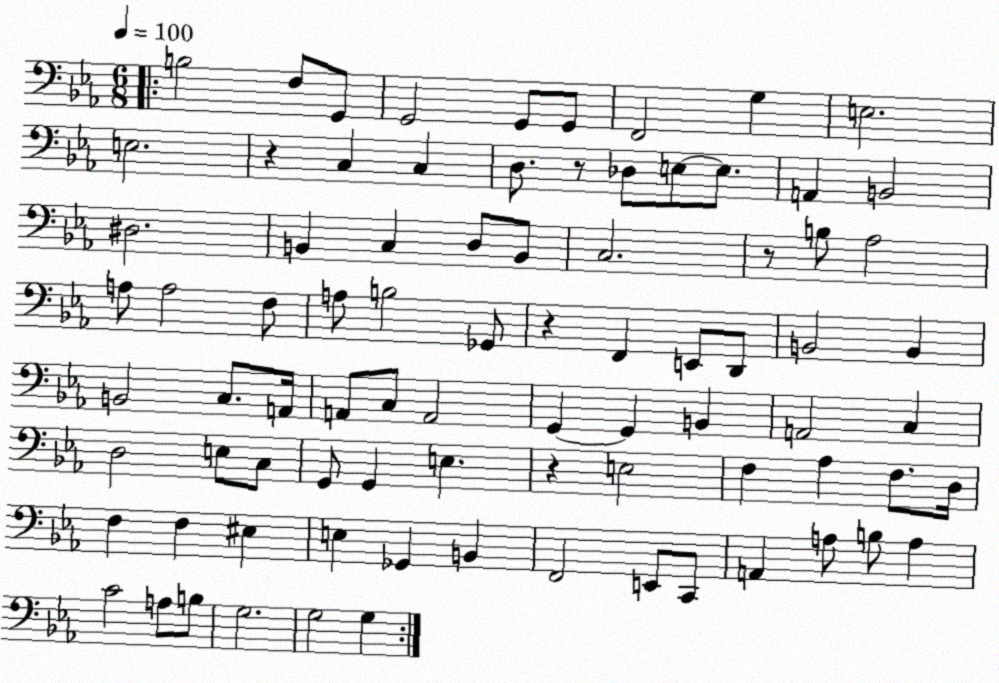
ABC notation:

X:1
T:
M:6/8
L:1/8
Q:1/4=100
K:Eb clef=bass
|: =B,4 F, G,, | G,,4 G,, G,, | F,,4 G,2 | =E,6 |
=E,6 | z2 C,2 C,2 | D,3/2 z _D, =E,- =E,3/2 | =A,,2 =B,,4 |
^D,6 | =B,,2 C,2 D, =B,, | C,6 | z =B, A,4 |
=A, =A,4 F, | =A, =B,4 _G,, | z2 F,,2 =E,, D,, | =B,,4 =B,,2 |
=B,,4 C,3/2 =A,,/2 | =A,, C, =A,,4 | G,,2- G,,2 =B,,2 | =A,,4 C,2 |
D,4 =E, C, | G,, G,,2 =E,3 | z2 =E,4 | F,2 A,2 F,3/2 D,/2 |
F,2 F,2 ^E,2 | =E,2 _G,,2 =B,,2 | F,,4 =E,, C,, | =A,,2 =A, =B, =A,2 |
C4 =A, =B, | G,6 | G,4 G,2 :|